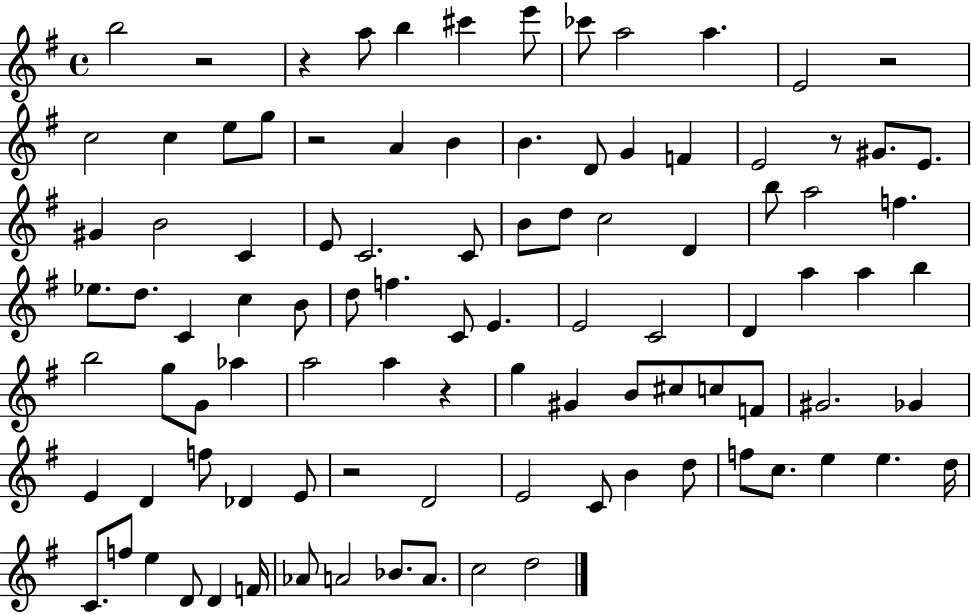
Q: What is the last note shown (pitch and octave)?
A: D5